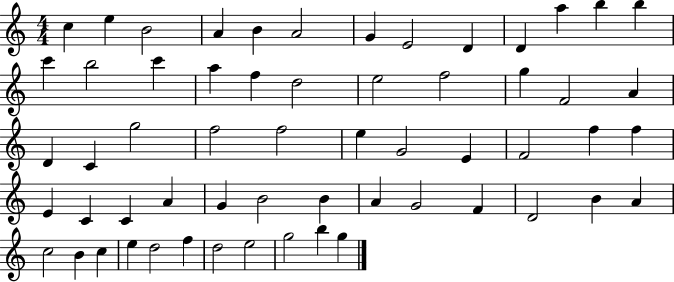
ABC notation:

X:1
T:
M:4/4
L:1/8
K:C
c2 e2 B4 | A2 B2 A4 | G2 E4 D2 | D2 a2 b2 b2 |
c'2 b4 c'2 | a2 f2 d4 | e4 f4 | g2 F4 A2 |
D2 C2 g4 | f4 f4 | e2 G4 E2 | F4 f2 f2 |
E2 C2 C2 A2 | G2 B4 B2 | A2 G4 F2 | D4 B2 A2 |
c4 B2 c2 | e2 d4 f2 | d4 e4 | g4 b2 g2 |]